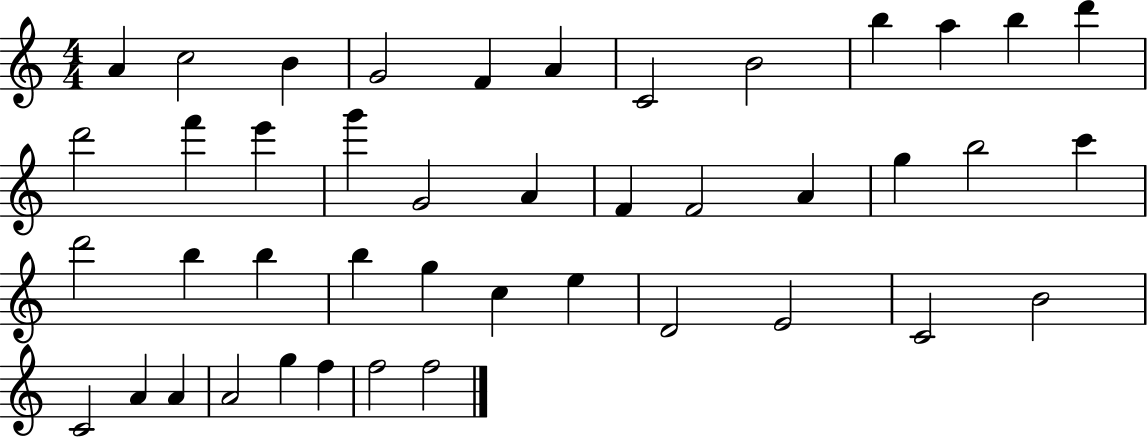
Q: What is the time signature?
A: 4/4